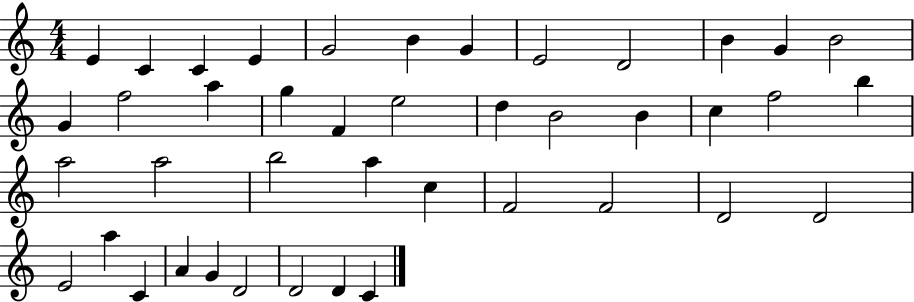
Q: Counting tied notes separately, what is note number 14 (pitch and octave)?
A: F5